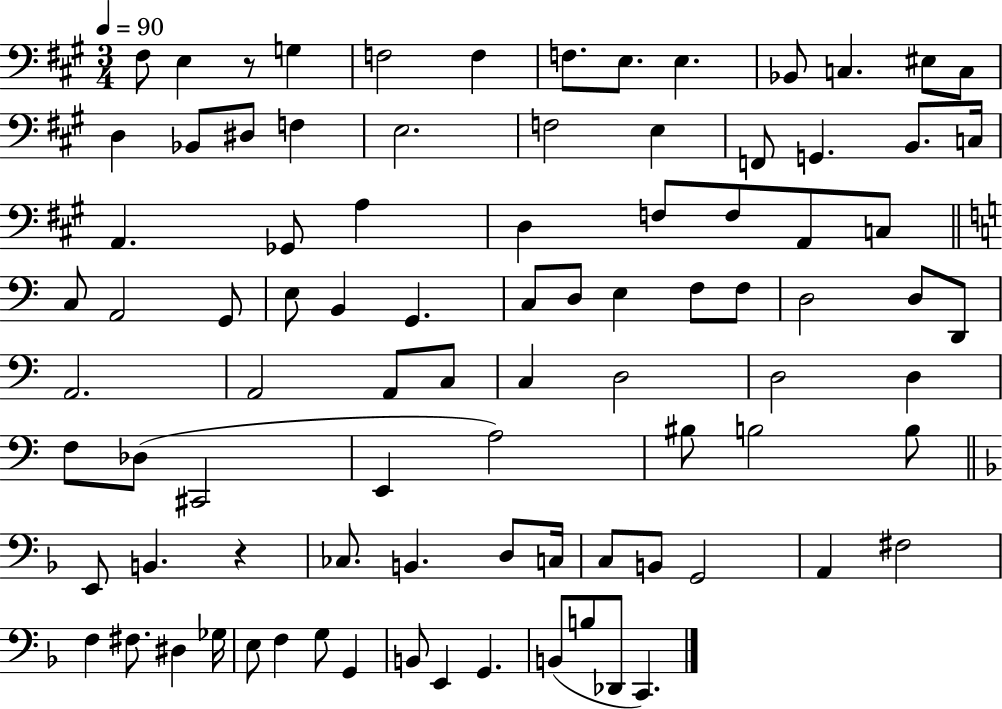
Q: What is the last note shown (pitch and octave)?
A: C2